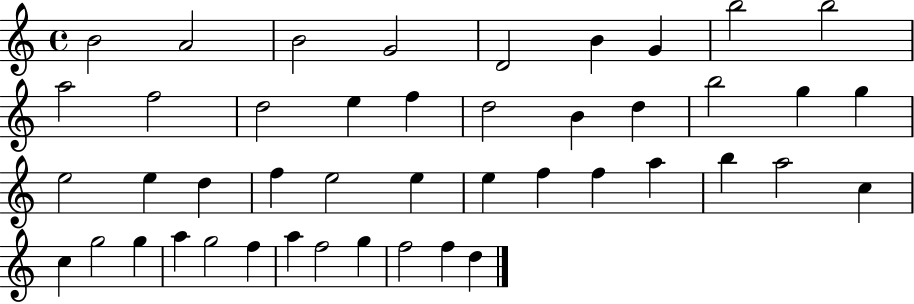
{
  \clef treble
  \time 4/4
  \defaultTimeSignature
  \key c \major
  b'2 a'2 | b'2 g'2 | d'2 b'4 g'4 | b''2 b''2 | \break a''2 f''2 | d''2 e''4 f''4 | d''2 b'4 d''4 | b''2 g''4 g''4 | \break e''2 e''4 d''4 | f''4 e''2 e''4 | e''4 f''4 f''4 a''4 | b''4 a''2 c''4 | \break c''4 g''2 g''4 | a''4 g''2 f''4 | a''4 f''2 g''4 | f''2 f''4 d''4 | \break \bar "|."
}